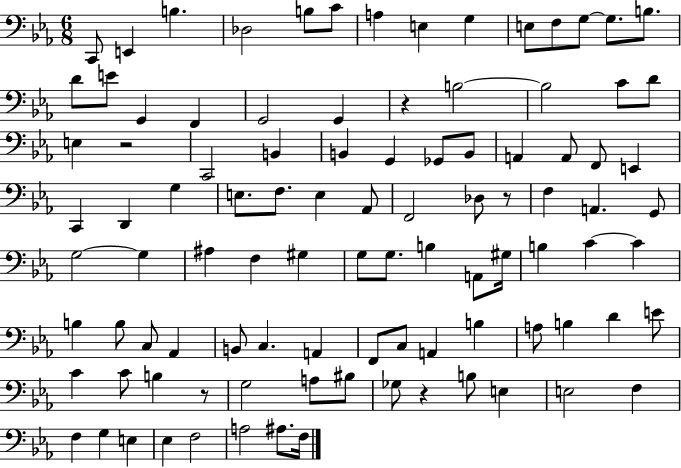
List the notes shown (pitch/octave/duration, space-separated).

C2/e E2/q B3/q. Db3/h B3/e C4/e A3/q E3/q G3/q E3/e F3/e G3/e G3/e. B3/e. D4/e E4/e G2/q F2/q G2/h G2/q R/q B3/h B3/h C4/e D4/e E3/q R/h C2/h B2/q B2/q G2/q Gb2/e B2/e A2/q A2/e F2/e E2/q C2/q D2/q G3/q E3/e. F3/e. E3/q Ab2/e F2/h Db3/e R/e F3/q A2/q. G2/e G3/h G3/q A#3/q F3/q G#3/q G3/e G3/e. B3/q A2/e G#3/s B3/q C4/q C4/q B3/q B3/e C3/e Ab2/q B2/e C3/q. A2/q F2/e C3/e A2/q B3/q A3/e B3/q D4/q E4/e C4/q C4/e B3/q R/e G3/h A3/e B#3/e Gb3/e R/q B3/e E3/q E3/h F3/q F3/q G3/q E3/q Eb3/q F3/h A3/h A#3/e. F3/s